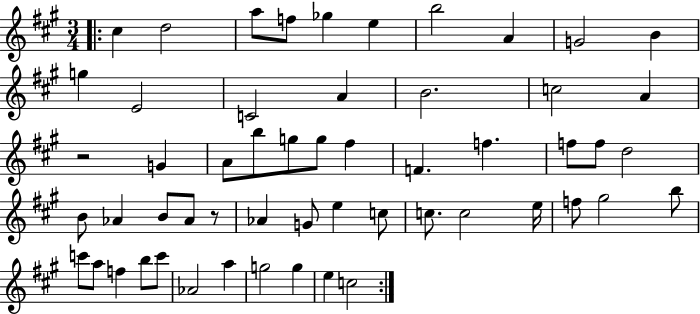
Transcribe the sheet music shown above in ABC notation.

X:1
T:
M:3/4
L:1/8
K:A
|: c2 d4 | a =f _g2 e2 | b4 A2 | =G4 B2 |
=g2 E4 | =C4 A2 | B6 | =c4 A2 |
z4 =G2 | A b =g =g f2 | =F3 =f3 | =f =f d4 |
B _A2 B _A z | _A2 =G e2 =c | =c3/2 =c4 e/2 | =f g4 b |
=c' a =f2 b =c' | _A4 =a2 | =g4 =g2 | e2 =c4 :|